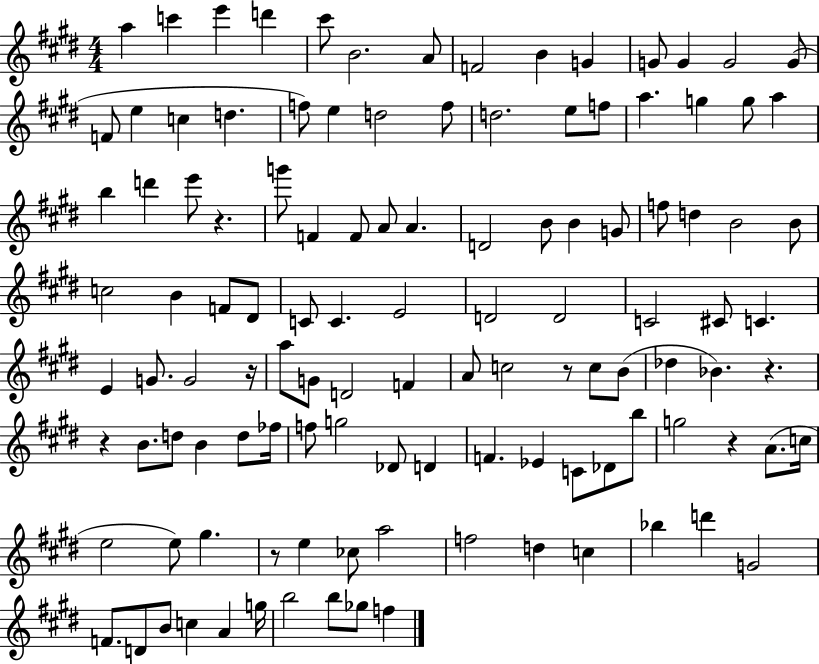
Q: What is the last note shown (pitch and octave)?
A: F5